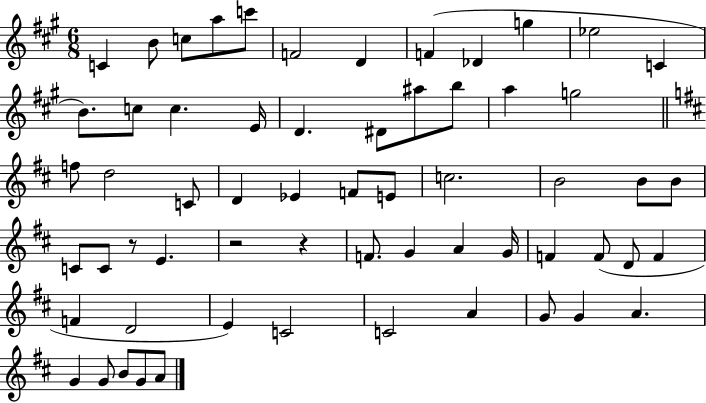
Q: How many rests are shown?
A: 3